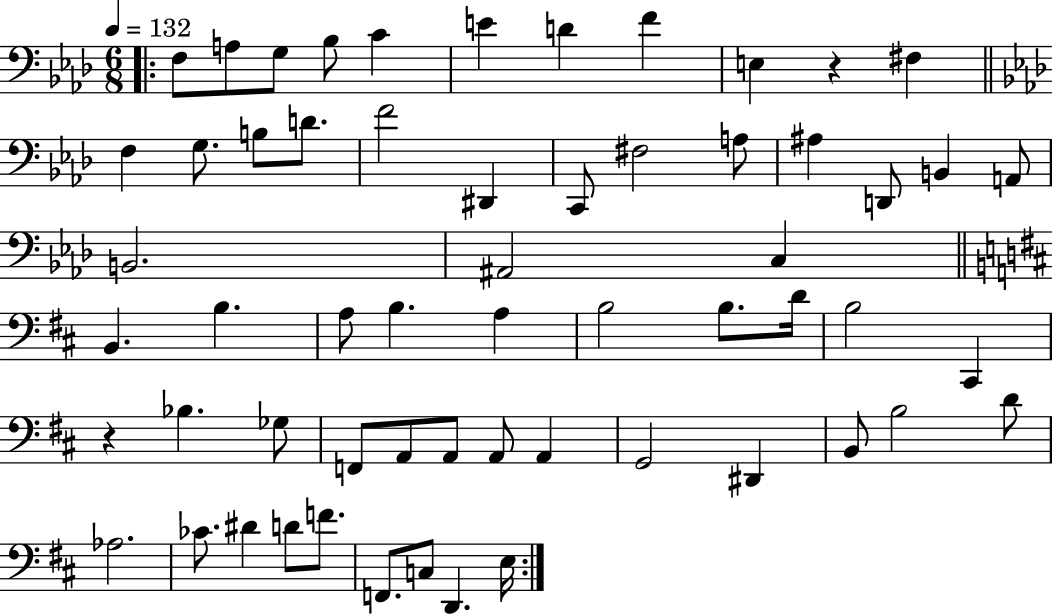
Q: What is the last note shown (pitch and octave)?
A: E3